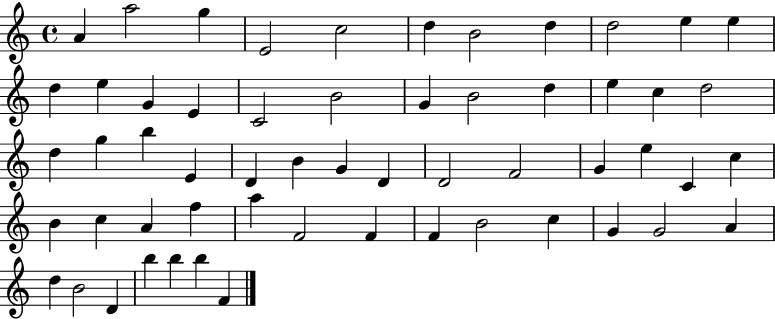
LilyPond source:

{
  \clef treble
  \time 4/4
  \defaultTimeSignature
  \key c \major
  a'4 a''2 g''4 | e'2 c''2 | d''4 b'2 d''4 | d''2 e''4 e''4 | \break d''4 e''4 g'4 e'4 | c'2 b'2 | g'4 b'2 d''4 | e''4 c''4 d''2 | \break d''4 g''4 b''4 e'4 | d'4 b'4 g'4 d'4 | d'2 f'2 | g'4 e''4 c'4 c''4 | \break b'4 c''4 a'4 f''4 | a''4 f'2 f'4 | f'4 b'2 c''4 | g'4 g'2 a'4 | \break d''4 b'2 d'4 | b''4 b''4 b''4 f'4 | \bar "|."
}